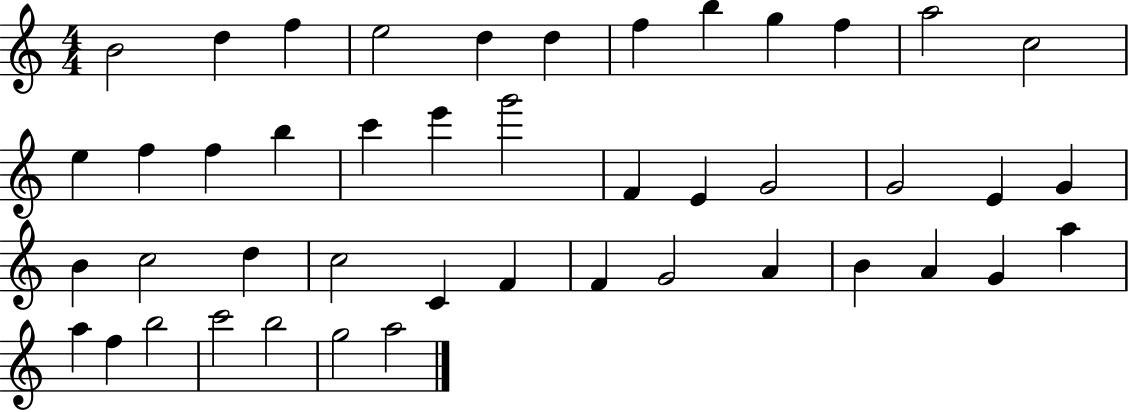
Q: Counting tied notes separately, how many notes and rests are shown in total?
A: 45